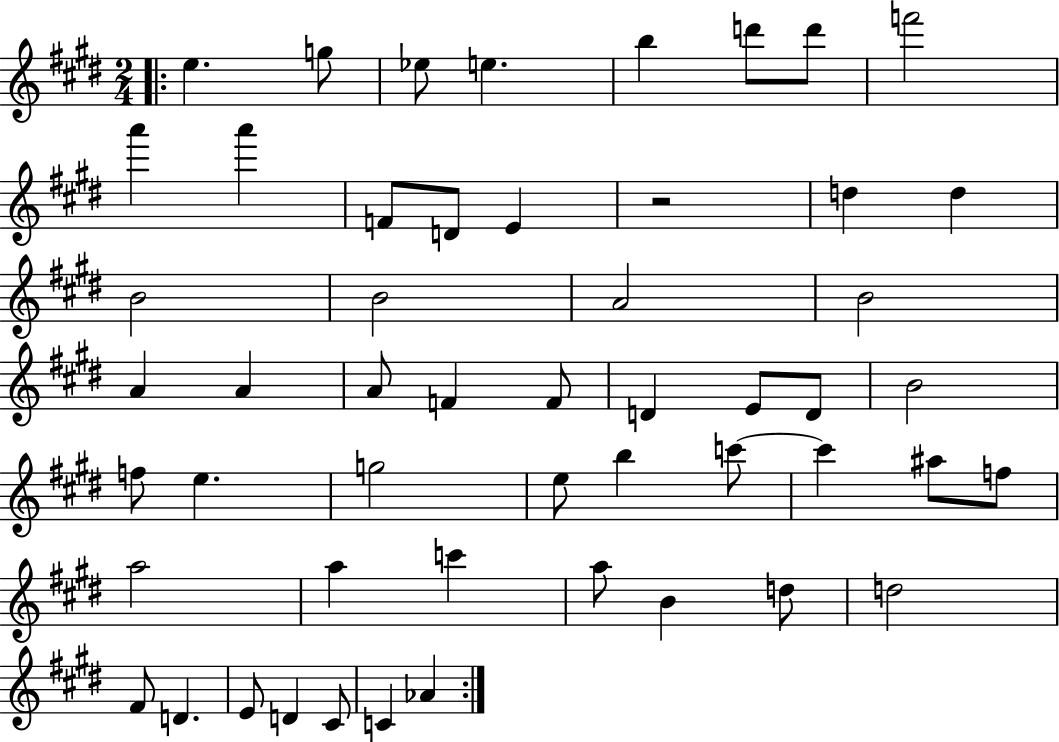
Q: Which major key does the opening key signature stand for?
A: E major